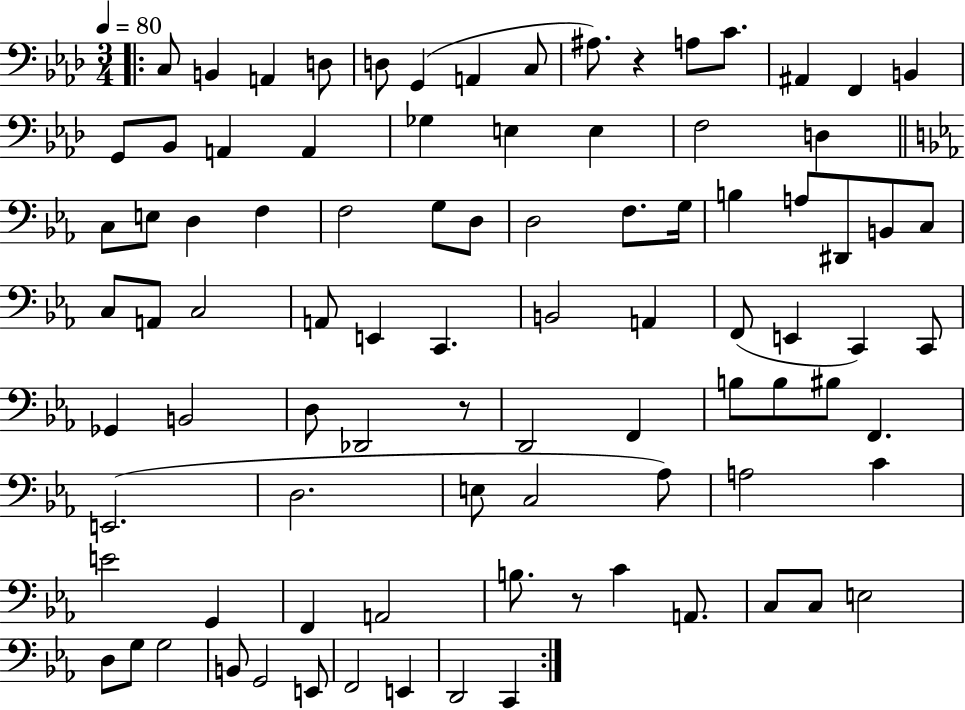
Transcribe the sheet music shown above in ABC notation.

X:1
T:
M:3/4
L:1/8
Q:1/4=80
K:Ab clef=bass
|: C, =B,,2 =A,,2 =D, | =D, (G,,2 =A,,2 C, | ^A,3/2) z2 =A, C3/2 | ^A,,2 F,,2 =B,,2 |
G,, B,, =A,,2 =A,,2 | _G,2 =E,2 =E,2 | F,4 =D,2 ||
K:Eb clef=bass
C, =E, D,2 F,2 | F,4 G, D, | D,4 F,3/2 G,/2 | =B,2 =A, ^D,, =B,, C, |
C, =A,, C,4 | =A,, =E,,2 C,,3 | =B,,4 =A,,2 | (F,, =E,,2 C,,2) C,, |
_G,,2 =B,,4 | D, _D,,4 z | D,,4 F,,2 | =B, =B, ^B, F,,3 |
(=E,,6 | D,6 | =E, C,4 A,) | =A,4 C2 |
=E4 G,,2 | F,,2 =A,,4 | =B,3/2 z C2 =A,,3/2 | C, C, =E,4 |
D, G, G,4 | =B,, G,,4 =E,, | F,,4 =E,,2 | D,,4 C,,2 :|